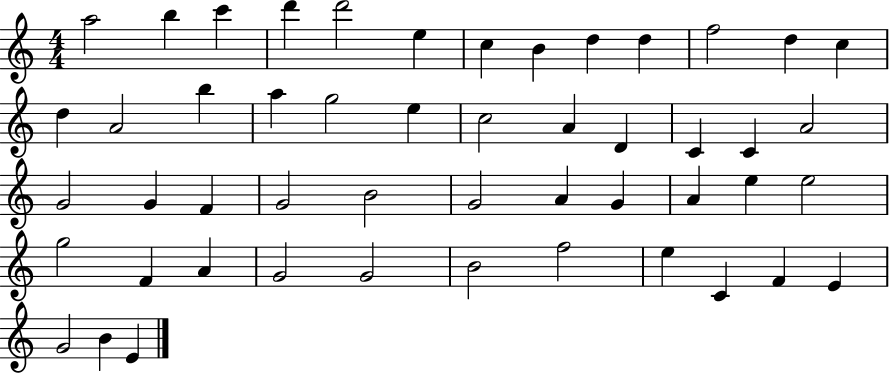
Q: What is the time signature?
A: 4/4